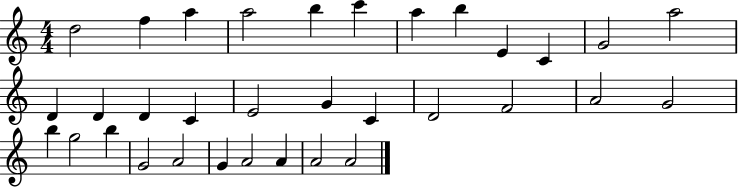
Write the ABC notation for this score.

X:1
T:
M:4/4
L:1/8
K:C
d4 f2 a2 | a4 b2 c'2 | a2 b2 E2 C2 | G4 a4 |
D2 D2 D2 C2 | E4 G2 C2 | D4 F4 | A4 G4 |
b2 g4 b2 | G4 A4 | G2 A4 A2 | A4 A4 |]